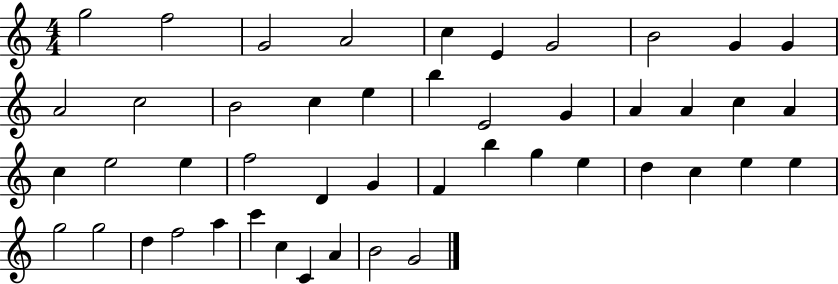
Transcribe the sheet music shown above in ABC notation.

X:1
T:
M:4/4
L:1/8
K:C
g4 f4 | G4 A4 | c2 E2 G4 | B4 G2 G2 |
A4 c4 | B4 c2 e2 | b2 E4 G2 | A2 A2 c2 A2 |
c2 e4 e2 | f4 D2 G2 | F2 b2 g2 e2 | d2 c2 e2 e2 |
g4 g4 | d2 f4 a2 | c'2 c2 C2 A2 | B4 G4 |]